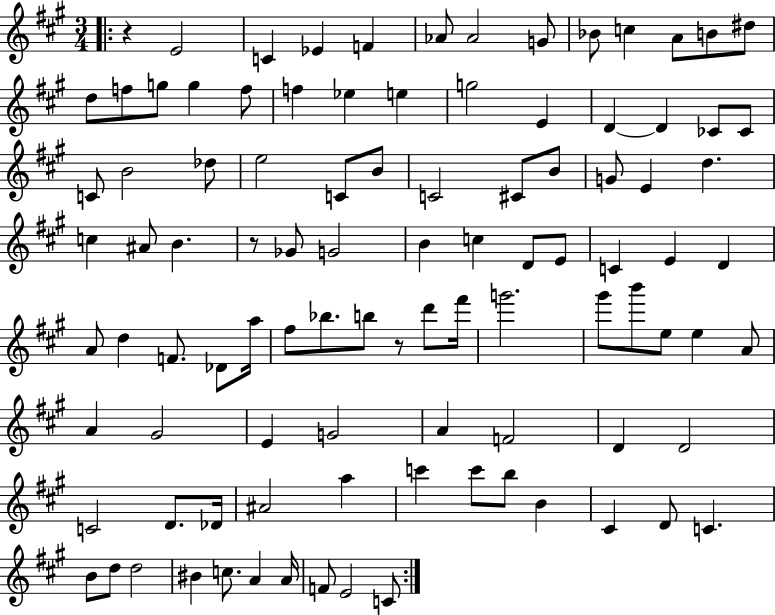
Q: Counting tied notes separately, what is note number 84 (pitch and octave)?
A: C#4